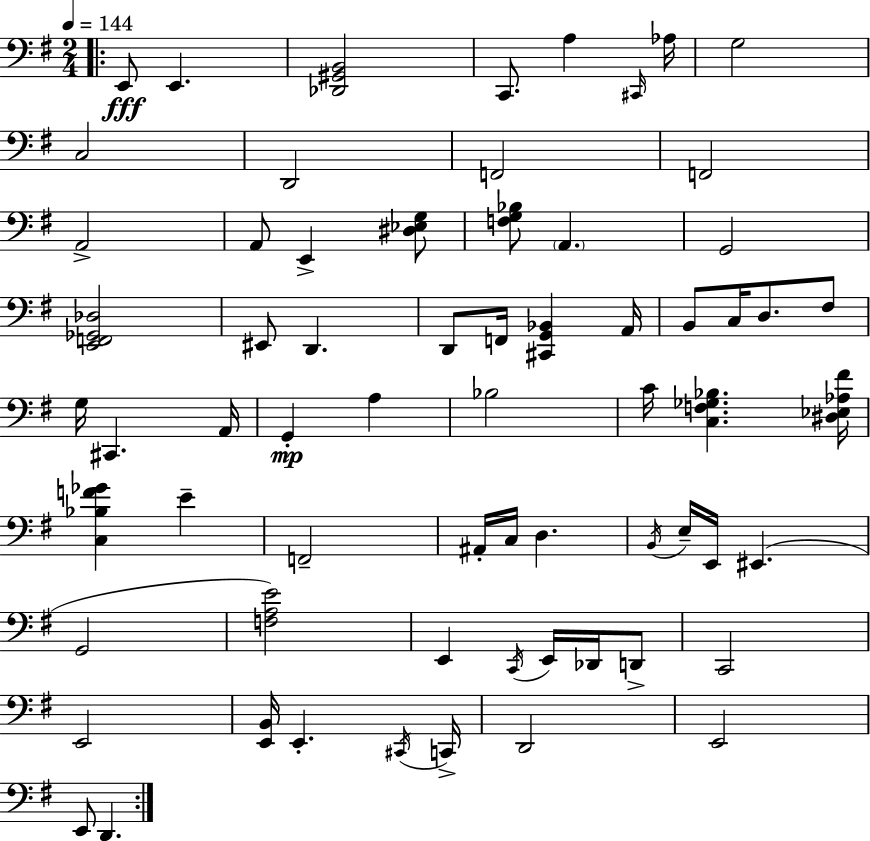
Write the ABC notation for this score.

X:1
T:
M:2/4
L:1/8
Q:1/4=144
K:G clef=bass
|: !fff!E,, E,,3 | [_D,,^G,,B,,]4 | C,,3/2 A,2 {^C,,/2} _A,/2 | G,4 |
C,4 | D,,4 | =F,,4 | =F,,4 |
!accent!A,,4 | A,, !accent!E,,2 [^D,_E,G,] | [=F,G,_B,] A,,3 | G,,4 |
[E,,=F,,_G,,_D,]4 | ^E,, D,,3 | D,, =F,,/2 [^C,,G,,_B,,]2 A,,/2 | B,, C,/2 D,3/2 F, |
G,/2 ^C,,3 A,,/2 | !mp!.G,,2 A,2 | _B,4 | C/2 [C,=F,_G,_B,]3 [^D,_E,_A,^F]/2 |
[C,_B,=F_G]2 !tenuto!E2 | !tenuto!=F,,4 | .^A,,/2 C,/2 D,3 | {/B,,/2} !tenuto!E,/2 E,,/2 (^E,,3 |
G,,4 | [=F,A,E]4) | E,,2 {/C,,/2} E,,/2 _D,,/2 !accent!=D,, | C,,4 |
E,,4 | [E,,B,,]/2 .E,,3 {/^C,,/2} !accent!=C,,/2 | D,,4 | E,,4 |
E,, D,,3 :|